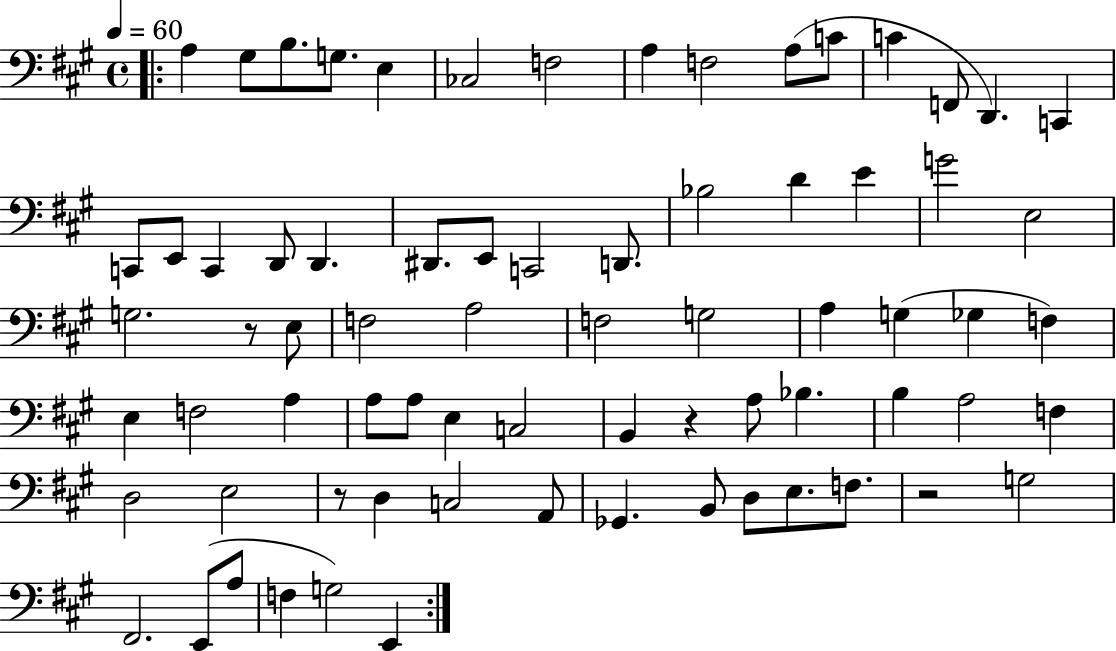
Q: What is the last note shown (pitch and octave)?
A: E2